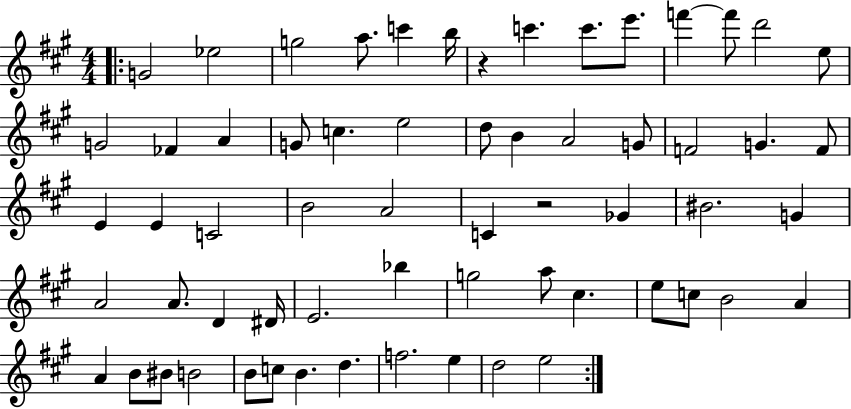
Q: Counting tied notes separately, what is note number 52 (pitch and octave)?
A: B4